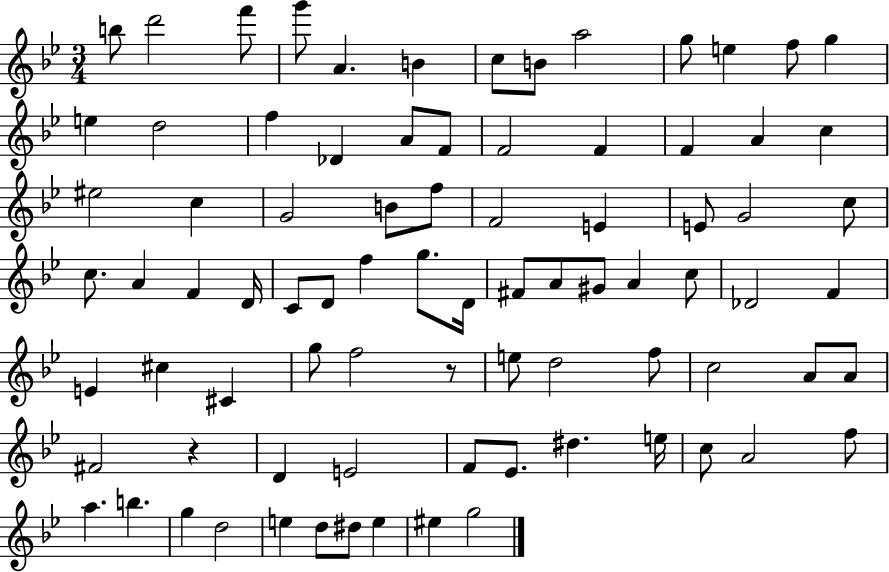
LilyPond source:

{
  \clef treble
  \numericTimeSignature
  \time 3/4
  \key bes \major
  b''8 d'''2 f'''8 | g'''8 a'4. b'4 | c''8 b'8 a''2 | g''8 e''4 f''8 g''4 | \break e''4 d''2 | f''4 des'4 a'8 f'8 | f'2 f'4 | f'4 a'4 c''4 | \break eis''2 c''4 | g'2 b'8 f''8 | f'2 e'4 | e'8 g'2 c''8 | \break c''8. a'4 f'4 d'16 | c'8 d'8 f''4 g''8. d'16 | fis'8 a'8 gis'8 a'4 c''8 | des'2 f'4 | \break e'4 cis''4 cis'4 | g''8 f''2 r8 | e''8 d''2 f''8 | c''2 a'8 a'8 | \break fis'2 r4 | d'4 e'2 | f'8 ees'8. dis''4. e''16 | c''8 a'2 f''8 | \break a''4. b''4. | g''4 d''2 | e''4 d''8 dis''8 e''4 | eis''4 g''2 | \break \bar "|."
}